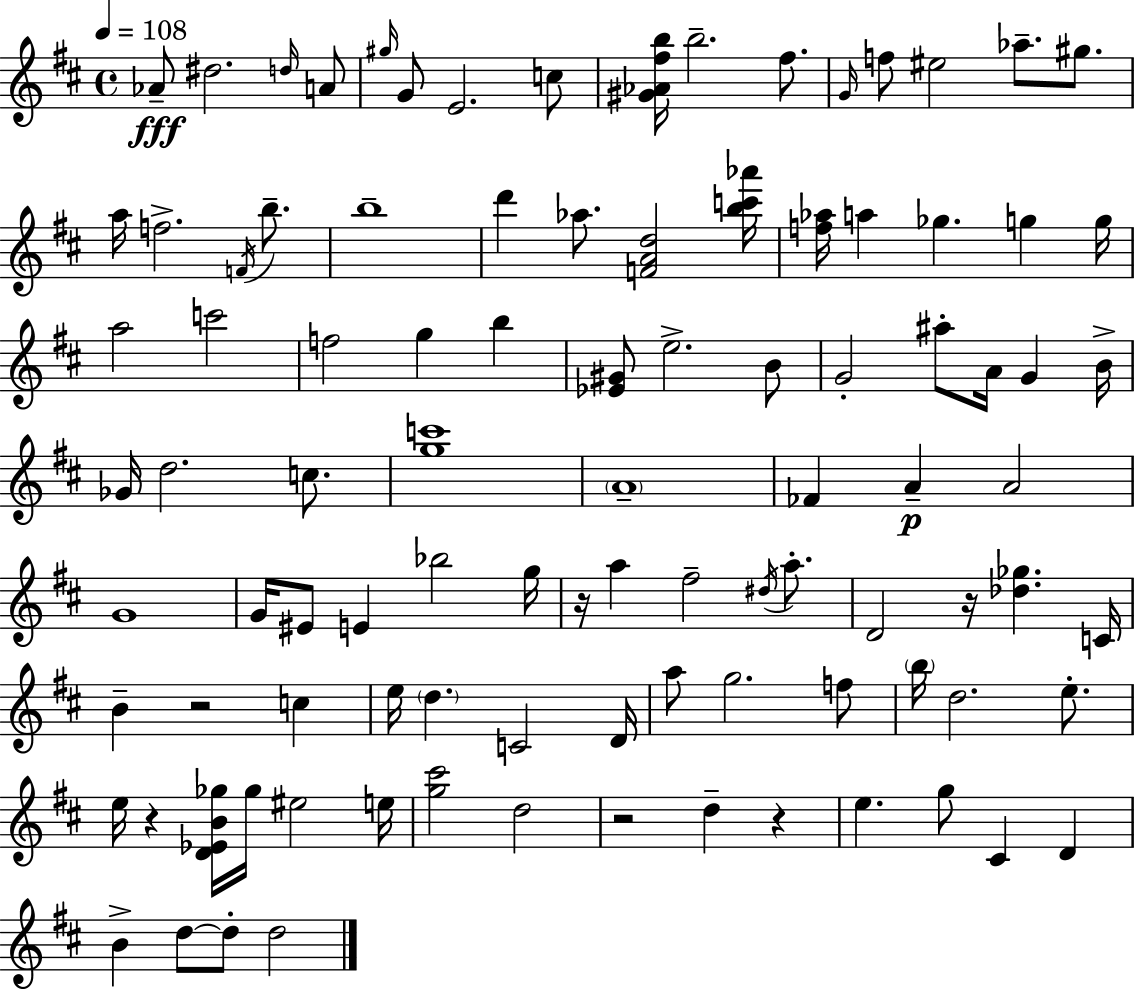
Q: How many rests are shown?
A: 6